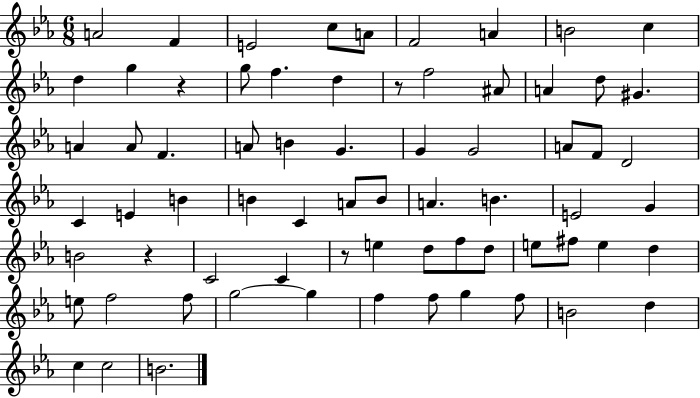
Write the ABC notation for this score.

X:1
T:
M:6/8
L:1/8
K:Eb
=A4 F2 | =E4 c =A | F4 =A2 | =B4 c2 |
d2 g2 z2 | g f3 d2 | z f4 ^A | =A2 d ^G3 |
=A2 =A F3 | =A =B2 G3 | G2 G4 | =A F D4 |
C2 =E2 =B2 | =B2 C2 =A =B | =A3 =B3 | =E4 G2 |
=B4 z2 | C4 C2 | z =e2 d f d | =e ^f =e2 d2 |
=e f4 f | g4- g2 | f2 f g2 f | =B4 d2 |
c2 c4 | =B6 |]